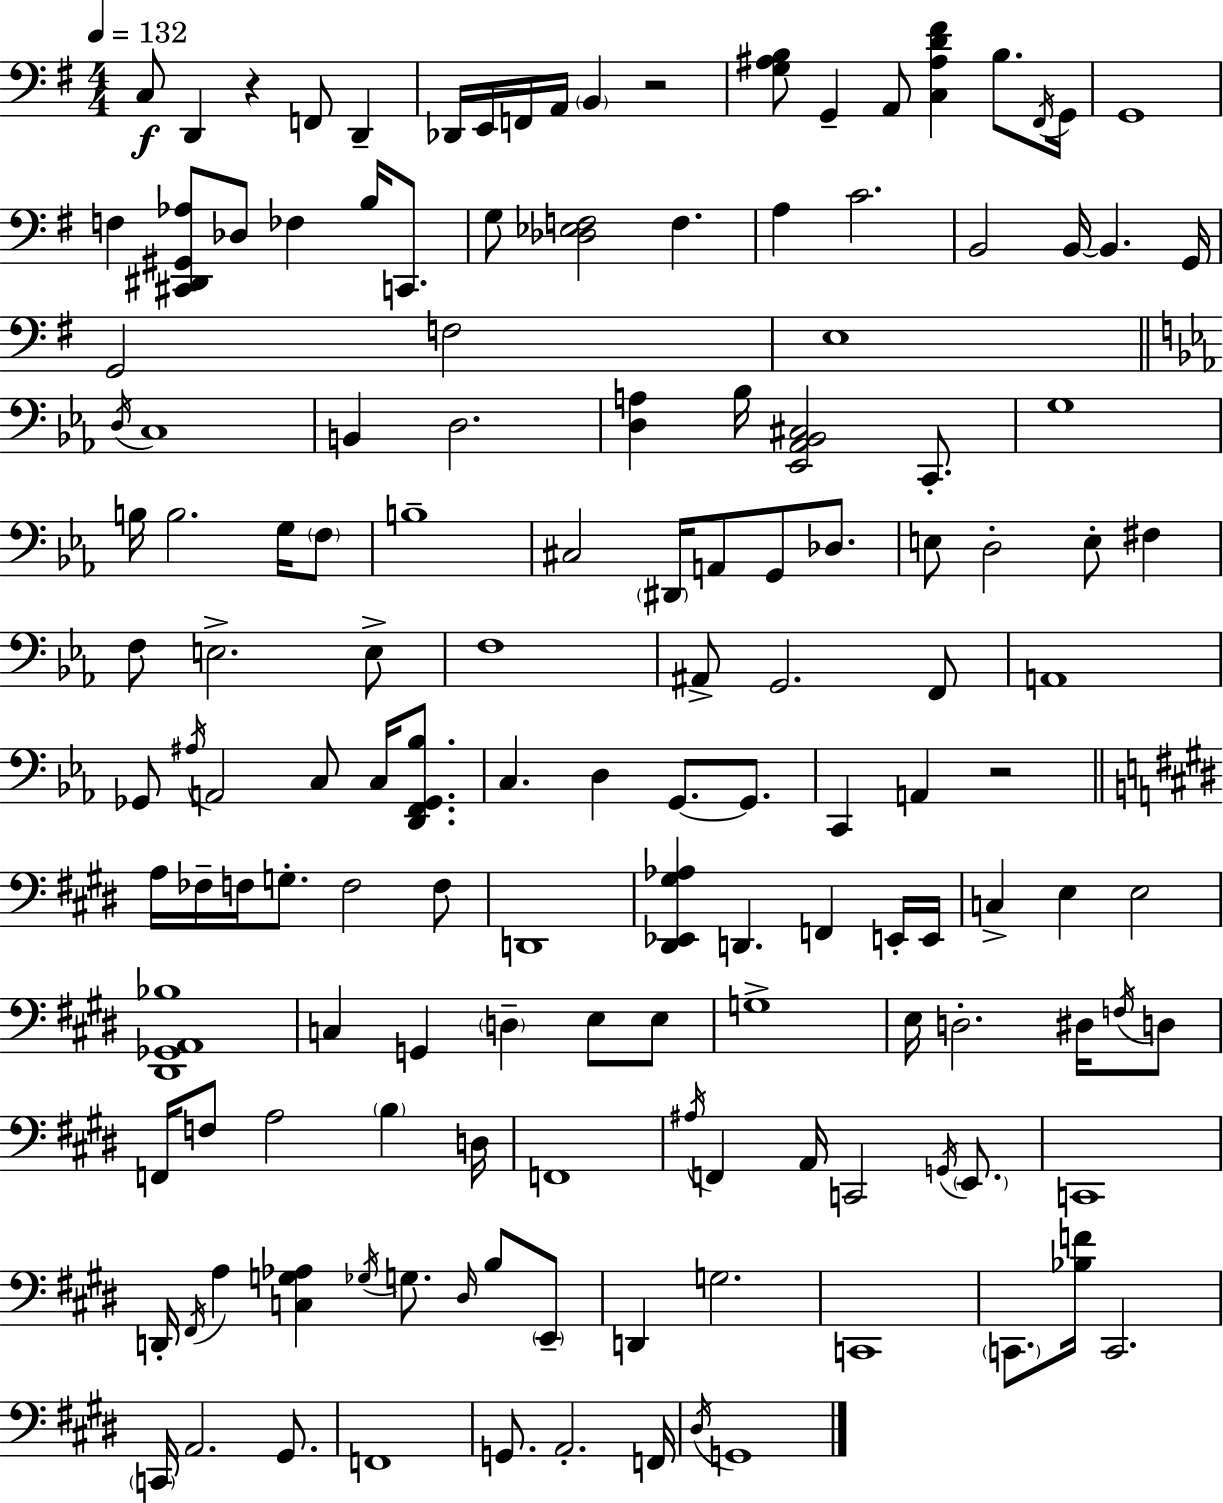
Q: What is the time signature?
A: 4/4